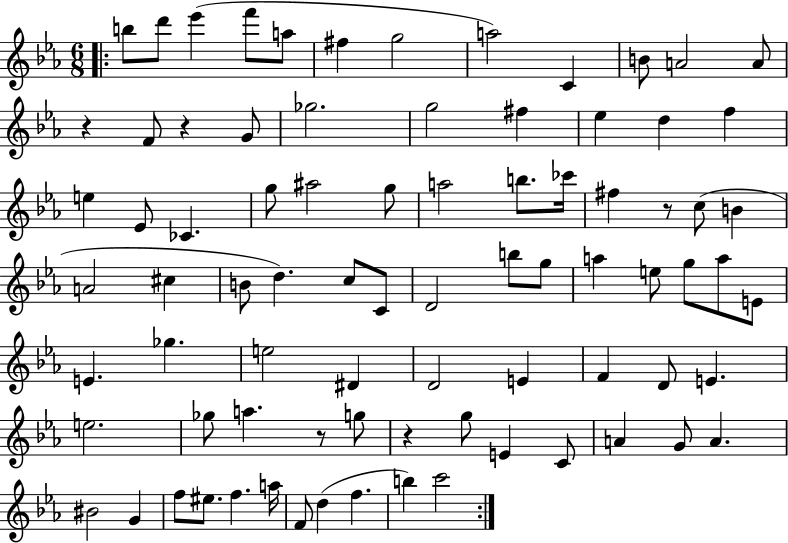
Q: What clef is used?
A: treble